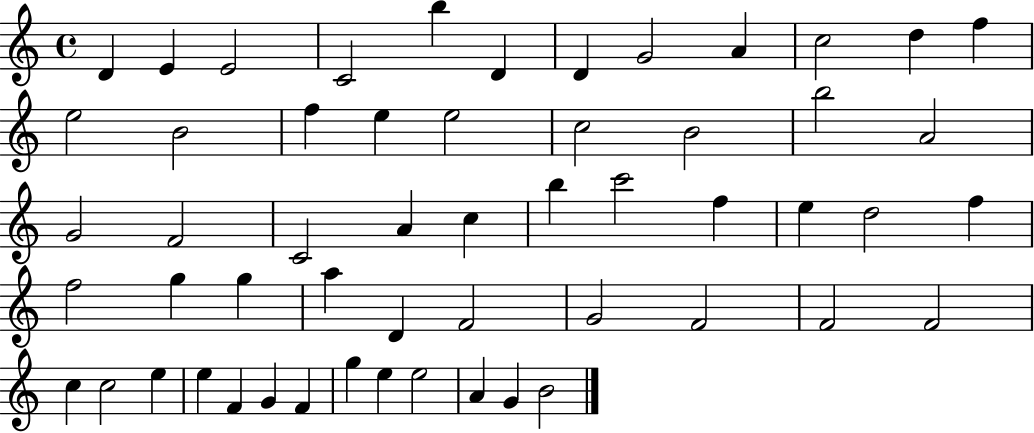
D4/q E4/q E4/h C4/h B5/q D4/q D4/q G4/h A4/q C5/h D5/q F5/q E5/h B4/h F5/q E5/q E5/h C5/h B4/h B5/h A4/h G4/h F4/h C4/h A4/q C5/q B5/q C6/h F5/q E5/q D5/h F5/q F5/h G5/q G5/q A5/q D4/q F4/h G4/h F4/h F4/h F4/h C5/q C5/h E5/q E5/q F4/q G4/q F4/q G5/q E5/q E5/h A4/q G4/q B4/h